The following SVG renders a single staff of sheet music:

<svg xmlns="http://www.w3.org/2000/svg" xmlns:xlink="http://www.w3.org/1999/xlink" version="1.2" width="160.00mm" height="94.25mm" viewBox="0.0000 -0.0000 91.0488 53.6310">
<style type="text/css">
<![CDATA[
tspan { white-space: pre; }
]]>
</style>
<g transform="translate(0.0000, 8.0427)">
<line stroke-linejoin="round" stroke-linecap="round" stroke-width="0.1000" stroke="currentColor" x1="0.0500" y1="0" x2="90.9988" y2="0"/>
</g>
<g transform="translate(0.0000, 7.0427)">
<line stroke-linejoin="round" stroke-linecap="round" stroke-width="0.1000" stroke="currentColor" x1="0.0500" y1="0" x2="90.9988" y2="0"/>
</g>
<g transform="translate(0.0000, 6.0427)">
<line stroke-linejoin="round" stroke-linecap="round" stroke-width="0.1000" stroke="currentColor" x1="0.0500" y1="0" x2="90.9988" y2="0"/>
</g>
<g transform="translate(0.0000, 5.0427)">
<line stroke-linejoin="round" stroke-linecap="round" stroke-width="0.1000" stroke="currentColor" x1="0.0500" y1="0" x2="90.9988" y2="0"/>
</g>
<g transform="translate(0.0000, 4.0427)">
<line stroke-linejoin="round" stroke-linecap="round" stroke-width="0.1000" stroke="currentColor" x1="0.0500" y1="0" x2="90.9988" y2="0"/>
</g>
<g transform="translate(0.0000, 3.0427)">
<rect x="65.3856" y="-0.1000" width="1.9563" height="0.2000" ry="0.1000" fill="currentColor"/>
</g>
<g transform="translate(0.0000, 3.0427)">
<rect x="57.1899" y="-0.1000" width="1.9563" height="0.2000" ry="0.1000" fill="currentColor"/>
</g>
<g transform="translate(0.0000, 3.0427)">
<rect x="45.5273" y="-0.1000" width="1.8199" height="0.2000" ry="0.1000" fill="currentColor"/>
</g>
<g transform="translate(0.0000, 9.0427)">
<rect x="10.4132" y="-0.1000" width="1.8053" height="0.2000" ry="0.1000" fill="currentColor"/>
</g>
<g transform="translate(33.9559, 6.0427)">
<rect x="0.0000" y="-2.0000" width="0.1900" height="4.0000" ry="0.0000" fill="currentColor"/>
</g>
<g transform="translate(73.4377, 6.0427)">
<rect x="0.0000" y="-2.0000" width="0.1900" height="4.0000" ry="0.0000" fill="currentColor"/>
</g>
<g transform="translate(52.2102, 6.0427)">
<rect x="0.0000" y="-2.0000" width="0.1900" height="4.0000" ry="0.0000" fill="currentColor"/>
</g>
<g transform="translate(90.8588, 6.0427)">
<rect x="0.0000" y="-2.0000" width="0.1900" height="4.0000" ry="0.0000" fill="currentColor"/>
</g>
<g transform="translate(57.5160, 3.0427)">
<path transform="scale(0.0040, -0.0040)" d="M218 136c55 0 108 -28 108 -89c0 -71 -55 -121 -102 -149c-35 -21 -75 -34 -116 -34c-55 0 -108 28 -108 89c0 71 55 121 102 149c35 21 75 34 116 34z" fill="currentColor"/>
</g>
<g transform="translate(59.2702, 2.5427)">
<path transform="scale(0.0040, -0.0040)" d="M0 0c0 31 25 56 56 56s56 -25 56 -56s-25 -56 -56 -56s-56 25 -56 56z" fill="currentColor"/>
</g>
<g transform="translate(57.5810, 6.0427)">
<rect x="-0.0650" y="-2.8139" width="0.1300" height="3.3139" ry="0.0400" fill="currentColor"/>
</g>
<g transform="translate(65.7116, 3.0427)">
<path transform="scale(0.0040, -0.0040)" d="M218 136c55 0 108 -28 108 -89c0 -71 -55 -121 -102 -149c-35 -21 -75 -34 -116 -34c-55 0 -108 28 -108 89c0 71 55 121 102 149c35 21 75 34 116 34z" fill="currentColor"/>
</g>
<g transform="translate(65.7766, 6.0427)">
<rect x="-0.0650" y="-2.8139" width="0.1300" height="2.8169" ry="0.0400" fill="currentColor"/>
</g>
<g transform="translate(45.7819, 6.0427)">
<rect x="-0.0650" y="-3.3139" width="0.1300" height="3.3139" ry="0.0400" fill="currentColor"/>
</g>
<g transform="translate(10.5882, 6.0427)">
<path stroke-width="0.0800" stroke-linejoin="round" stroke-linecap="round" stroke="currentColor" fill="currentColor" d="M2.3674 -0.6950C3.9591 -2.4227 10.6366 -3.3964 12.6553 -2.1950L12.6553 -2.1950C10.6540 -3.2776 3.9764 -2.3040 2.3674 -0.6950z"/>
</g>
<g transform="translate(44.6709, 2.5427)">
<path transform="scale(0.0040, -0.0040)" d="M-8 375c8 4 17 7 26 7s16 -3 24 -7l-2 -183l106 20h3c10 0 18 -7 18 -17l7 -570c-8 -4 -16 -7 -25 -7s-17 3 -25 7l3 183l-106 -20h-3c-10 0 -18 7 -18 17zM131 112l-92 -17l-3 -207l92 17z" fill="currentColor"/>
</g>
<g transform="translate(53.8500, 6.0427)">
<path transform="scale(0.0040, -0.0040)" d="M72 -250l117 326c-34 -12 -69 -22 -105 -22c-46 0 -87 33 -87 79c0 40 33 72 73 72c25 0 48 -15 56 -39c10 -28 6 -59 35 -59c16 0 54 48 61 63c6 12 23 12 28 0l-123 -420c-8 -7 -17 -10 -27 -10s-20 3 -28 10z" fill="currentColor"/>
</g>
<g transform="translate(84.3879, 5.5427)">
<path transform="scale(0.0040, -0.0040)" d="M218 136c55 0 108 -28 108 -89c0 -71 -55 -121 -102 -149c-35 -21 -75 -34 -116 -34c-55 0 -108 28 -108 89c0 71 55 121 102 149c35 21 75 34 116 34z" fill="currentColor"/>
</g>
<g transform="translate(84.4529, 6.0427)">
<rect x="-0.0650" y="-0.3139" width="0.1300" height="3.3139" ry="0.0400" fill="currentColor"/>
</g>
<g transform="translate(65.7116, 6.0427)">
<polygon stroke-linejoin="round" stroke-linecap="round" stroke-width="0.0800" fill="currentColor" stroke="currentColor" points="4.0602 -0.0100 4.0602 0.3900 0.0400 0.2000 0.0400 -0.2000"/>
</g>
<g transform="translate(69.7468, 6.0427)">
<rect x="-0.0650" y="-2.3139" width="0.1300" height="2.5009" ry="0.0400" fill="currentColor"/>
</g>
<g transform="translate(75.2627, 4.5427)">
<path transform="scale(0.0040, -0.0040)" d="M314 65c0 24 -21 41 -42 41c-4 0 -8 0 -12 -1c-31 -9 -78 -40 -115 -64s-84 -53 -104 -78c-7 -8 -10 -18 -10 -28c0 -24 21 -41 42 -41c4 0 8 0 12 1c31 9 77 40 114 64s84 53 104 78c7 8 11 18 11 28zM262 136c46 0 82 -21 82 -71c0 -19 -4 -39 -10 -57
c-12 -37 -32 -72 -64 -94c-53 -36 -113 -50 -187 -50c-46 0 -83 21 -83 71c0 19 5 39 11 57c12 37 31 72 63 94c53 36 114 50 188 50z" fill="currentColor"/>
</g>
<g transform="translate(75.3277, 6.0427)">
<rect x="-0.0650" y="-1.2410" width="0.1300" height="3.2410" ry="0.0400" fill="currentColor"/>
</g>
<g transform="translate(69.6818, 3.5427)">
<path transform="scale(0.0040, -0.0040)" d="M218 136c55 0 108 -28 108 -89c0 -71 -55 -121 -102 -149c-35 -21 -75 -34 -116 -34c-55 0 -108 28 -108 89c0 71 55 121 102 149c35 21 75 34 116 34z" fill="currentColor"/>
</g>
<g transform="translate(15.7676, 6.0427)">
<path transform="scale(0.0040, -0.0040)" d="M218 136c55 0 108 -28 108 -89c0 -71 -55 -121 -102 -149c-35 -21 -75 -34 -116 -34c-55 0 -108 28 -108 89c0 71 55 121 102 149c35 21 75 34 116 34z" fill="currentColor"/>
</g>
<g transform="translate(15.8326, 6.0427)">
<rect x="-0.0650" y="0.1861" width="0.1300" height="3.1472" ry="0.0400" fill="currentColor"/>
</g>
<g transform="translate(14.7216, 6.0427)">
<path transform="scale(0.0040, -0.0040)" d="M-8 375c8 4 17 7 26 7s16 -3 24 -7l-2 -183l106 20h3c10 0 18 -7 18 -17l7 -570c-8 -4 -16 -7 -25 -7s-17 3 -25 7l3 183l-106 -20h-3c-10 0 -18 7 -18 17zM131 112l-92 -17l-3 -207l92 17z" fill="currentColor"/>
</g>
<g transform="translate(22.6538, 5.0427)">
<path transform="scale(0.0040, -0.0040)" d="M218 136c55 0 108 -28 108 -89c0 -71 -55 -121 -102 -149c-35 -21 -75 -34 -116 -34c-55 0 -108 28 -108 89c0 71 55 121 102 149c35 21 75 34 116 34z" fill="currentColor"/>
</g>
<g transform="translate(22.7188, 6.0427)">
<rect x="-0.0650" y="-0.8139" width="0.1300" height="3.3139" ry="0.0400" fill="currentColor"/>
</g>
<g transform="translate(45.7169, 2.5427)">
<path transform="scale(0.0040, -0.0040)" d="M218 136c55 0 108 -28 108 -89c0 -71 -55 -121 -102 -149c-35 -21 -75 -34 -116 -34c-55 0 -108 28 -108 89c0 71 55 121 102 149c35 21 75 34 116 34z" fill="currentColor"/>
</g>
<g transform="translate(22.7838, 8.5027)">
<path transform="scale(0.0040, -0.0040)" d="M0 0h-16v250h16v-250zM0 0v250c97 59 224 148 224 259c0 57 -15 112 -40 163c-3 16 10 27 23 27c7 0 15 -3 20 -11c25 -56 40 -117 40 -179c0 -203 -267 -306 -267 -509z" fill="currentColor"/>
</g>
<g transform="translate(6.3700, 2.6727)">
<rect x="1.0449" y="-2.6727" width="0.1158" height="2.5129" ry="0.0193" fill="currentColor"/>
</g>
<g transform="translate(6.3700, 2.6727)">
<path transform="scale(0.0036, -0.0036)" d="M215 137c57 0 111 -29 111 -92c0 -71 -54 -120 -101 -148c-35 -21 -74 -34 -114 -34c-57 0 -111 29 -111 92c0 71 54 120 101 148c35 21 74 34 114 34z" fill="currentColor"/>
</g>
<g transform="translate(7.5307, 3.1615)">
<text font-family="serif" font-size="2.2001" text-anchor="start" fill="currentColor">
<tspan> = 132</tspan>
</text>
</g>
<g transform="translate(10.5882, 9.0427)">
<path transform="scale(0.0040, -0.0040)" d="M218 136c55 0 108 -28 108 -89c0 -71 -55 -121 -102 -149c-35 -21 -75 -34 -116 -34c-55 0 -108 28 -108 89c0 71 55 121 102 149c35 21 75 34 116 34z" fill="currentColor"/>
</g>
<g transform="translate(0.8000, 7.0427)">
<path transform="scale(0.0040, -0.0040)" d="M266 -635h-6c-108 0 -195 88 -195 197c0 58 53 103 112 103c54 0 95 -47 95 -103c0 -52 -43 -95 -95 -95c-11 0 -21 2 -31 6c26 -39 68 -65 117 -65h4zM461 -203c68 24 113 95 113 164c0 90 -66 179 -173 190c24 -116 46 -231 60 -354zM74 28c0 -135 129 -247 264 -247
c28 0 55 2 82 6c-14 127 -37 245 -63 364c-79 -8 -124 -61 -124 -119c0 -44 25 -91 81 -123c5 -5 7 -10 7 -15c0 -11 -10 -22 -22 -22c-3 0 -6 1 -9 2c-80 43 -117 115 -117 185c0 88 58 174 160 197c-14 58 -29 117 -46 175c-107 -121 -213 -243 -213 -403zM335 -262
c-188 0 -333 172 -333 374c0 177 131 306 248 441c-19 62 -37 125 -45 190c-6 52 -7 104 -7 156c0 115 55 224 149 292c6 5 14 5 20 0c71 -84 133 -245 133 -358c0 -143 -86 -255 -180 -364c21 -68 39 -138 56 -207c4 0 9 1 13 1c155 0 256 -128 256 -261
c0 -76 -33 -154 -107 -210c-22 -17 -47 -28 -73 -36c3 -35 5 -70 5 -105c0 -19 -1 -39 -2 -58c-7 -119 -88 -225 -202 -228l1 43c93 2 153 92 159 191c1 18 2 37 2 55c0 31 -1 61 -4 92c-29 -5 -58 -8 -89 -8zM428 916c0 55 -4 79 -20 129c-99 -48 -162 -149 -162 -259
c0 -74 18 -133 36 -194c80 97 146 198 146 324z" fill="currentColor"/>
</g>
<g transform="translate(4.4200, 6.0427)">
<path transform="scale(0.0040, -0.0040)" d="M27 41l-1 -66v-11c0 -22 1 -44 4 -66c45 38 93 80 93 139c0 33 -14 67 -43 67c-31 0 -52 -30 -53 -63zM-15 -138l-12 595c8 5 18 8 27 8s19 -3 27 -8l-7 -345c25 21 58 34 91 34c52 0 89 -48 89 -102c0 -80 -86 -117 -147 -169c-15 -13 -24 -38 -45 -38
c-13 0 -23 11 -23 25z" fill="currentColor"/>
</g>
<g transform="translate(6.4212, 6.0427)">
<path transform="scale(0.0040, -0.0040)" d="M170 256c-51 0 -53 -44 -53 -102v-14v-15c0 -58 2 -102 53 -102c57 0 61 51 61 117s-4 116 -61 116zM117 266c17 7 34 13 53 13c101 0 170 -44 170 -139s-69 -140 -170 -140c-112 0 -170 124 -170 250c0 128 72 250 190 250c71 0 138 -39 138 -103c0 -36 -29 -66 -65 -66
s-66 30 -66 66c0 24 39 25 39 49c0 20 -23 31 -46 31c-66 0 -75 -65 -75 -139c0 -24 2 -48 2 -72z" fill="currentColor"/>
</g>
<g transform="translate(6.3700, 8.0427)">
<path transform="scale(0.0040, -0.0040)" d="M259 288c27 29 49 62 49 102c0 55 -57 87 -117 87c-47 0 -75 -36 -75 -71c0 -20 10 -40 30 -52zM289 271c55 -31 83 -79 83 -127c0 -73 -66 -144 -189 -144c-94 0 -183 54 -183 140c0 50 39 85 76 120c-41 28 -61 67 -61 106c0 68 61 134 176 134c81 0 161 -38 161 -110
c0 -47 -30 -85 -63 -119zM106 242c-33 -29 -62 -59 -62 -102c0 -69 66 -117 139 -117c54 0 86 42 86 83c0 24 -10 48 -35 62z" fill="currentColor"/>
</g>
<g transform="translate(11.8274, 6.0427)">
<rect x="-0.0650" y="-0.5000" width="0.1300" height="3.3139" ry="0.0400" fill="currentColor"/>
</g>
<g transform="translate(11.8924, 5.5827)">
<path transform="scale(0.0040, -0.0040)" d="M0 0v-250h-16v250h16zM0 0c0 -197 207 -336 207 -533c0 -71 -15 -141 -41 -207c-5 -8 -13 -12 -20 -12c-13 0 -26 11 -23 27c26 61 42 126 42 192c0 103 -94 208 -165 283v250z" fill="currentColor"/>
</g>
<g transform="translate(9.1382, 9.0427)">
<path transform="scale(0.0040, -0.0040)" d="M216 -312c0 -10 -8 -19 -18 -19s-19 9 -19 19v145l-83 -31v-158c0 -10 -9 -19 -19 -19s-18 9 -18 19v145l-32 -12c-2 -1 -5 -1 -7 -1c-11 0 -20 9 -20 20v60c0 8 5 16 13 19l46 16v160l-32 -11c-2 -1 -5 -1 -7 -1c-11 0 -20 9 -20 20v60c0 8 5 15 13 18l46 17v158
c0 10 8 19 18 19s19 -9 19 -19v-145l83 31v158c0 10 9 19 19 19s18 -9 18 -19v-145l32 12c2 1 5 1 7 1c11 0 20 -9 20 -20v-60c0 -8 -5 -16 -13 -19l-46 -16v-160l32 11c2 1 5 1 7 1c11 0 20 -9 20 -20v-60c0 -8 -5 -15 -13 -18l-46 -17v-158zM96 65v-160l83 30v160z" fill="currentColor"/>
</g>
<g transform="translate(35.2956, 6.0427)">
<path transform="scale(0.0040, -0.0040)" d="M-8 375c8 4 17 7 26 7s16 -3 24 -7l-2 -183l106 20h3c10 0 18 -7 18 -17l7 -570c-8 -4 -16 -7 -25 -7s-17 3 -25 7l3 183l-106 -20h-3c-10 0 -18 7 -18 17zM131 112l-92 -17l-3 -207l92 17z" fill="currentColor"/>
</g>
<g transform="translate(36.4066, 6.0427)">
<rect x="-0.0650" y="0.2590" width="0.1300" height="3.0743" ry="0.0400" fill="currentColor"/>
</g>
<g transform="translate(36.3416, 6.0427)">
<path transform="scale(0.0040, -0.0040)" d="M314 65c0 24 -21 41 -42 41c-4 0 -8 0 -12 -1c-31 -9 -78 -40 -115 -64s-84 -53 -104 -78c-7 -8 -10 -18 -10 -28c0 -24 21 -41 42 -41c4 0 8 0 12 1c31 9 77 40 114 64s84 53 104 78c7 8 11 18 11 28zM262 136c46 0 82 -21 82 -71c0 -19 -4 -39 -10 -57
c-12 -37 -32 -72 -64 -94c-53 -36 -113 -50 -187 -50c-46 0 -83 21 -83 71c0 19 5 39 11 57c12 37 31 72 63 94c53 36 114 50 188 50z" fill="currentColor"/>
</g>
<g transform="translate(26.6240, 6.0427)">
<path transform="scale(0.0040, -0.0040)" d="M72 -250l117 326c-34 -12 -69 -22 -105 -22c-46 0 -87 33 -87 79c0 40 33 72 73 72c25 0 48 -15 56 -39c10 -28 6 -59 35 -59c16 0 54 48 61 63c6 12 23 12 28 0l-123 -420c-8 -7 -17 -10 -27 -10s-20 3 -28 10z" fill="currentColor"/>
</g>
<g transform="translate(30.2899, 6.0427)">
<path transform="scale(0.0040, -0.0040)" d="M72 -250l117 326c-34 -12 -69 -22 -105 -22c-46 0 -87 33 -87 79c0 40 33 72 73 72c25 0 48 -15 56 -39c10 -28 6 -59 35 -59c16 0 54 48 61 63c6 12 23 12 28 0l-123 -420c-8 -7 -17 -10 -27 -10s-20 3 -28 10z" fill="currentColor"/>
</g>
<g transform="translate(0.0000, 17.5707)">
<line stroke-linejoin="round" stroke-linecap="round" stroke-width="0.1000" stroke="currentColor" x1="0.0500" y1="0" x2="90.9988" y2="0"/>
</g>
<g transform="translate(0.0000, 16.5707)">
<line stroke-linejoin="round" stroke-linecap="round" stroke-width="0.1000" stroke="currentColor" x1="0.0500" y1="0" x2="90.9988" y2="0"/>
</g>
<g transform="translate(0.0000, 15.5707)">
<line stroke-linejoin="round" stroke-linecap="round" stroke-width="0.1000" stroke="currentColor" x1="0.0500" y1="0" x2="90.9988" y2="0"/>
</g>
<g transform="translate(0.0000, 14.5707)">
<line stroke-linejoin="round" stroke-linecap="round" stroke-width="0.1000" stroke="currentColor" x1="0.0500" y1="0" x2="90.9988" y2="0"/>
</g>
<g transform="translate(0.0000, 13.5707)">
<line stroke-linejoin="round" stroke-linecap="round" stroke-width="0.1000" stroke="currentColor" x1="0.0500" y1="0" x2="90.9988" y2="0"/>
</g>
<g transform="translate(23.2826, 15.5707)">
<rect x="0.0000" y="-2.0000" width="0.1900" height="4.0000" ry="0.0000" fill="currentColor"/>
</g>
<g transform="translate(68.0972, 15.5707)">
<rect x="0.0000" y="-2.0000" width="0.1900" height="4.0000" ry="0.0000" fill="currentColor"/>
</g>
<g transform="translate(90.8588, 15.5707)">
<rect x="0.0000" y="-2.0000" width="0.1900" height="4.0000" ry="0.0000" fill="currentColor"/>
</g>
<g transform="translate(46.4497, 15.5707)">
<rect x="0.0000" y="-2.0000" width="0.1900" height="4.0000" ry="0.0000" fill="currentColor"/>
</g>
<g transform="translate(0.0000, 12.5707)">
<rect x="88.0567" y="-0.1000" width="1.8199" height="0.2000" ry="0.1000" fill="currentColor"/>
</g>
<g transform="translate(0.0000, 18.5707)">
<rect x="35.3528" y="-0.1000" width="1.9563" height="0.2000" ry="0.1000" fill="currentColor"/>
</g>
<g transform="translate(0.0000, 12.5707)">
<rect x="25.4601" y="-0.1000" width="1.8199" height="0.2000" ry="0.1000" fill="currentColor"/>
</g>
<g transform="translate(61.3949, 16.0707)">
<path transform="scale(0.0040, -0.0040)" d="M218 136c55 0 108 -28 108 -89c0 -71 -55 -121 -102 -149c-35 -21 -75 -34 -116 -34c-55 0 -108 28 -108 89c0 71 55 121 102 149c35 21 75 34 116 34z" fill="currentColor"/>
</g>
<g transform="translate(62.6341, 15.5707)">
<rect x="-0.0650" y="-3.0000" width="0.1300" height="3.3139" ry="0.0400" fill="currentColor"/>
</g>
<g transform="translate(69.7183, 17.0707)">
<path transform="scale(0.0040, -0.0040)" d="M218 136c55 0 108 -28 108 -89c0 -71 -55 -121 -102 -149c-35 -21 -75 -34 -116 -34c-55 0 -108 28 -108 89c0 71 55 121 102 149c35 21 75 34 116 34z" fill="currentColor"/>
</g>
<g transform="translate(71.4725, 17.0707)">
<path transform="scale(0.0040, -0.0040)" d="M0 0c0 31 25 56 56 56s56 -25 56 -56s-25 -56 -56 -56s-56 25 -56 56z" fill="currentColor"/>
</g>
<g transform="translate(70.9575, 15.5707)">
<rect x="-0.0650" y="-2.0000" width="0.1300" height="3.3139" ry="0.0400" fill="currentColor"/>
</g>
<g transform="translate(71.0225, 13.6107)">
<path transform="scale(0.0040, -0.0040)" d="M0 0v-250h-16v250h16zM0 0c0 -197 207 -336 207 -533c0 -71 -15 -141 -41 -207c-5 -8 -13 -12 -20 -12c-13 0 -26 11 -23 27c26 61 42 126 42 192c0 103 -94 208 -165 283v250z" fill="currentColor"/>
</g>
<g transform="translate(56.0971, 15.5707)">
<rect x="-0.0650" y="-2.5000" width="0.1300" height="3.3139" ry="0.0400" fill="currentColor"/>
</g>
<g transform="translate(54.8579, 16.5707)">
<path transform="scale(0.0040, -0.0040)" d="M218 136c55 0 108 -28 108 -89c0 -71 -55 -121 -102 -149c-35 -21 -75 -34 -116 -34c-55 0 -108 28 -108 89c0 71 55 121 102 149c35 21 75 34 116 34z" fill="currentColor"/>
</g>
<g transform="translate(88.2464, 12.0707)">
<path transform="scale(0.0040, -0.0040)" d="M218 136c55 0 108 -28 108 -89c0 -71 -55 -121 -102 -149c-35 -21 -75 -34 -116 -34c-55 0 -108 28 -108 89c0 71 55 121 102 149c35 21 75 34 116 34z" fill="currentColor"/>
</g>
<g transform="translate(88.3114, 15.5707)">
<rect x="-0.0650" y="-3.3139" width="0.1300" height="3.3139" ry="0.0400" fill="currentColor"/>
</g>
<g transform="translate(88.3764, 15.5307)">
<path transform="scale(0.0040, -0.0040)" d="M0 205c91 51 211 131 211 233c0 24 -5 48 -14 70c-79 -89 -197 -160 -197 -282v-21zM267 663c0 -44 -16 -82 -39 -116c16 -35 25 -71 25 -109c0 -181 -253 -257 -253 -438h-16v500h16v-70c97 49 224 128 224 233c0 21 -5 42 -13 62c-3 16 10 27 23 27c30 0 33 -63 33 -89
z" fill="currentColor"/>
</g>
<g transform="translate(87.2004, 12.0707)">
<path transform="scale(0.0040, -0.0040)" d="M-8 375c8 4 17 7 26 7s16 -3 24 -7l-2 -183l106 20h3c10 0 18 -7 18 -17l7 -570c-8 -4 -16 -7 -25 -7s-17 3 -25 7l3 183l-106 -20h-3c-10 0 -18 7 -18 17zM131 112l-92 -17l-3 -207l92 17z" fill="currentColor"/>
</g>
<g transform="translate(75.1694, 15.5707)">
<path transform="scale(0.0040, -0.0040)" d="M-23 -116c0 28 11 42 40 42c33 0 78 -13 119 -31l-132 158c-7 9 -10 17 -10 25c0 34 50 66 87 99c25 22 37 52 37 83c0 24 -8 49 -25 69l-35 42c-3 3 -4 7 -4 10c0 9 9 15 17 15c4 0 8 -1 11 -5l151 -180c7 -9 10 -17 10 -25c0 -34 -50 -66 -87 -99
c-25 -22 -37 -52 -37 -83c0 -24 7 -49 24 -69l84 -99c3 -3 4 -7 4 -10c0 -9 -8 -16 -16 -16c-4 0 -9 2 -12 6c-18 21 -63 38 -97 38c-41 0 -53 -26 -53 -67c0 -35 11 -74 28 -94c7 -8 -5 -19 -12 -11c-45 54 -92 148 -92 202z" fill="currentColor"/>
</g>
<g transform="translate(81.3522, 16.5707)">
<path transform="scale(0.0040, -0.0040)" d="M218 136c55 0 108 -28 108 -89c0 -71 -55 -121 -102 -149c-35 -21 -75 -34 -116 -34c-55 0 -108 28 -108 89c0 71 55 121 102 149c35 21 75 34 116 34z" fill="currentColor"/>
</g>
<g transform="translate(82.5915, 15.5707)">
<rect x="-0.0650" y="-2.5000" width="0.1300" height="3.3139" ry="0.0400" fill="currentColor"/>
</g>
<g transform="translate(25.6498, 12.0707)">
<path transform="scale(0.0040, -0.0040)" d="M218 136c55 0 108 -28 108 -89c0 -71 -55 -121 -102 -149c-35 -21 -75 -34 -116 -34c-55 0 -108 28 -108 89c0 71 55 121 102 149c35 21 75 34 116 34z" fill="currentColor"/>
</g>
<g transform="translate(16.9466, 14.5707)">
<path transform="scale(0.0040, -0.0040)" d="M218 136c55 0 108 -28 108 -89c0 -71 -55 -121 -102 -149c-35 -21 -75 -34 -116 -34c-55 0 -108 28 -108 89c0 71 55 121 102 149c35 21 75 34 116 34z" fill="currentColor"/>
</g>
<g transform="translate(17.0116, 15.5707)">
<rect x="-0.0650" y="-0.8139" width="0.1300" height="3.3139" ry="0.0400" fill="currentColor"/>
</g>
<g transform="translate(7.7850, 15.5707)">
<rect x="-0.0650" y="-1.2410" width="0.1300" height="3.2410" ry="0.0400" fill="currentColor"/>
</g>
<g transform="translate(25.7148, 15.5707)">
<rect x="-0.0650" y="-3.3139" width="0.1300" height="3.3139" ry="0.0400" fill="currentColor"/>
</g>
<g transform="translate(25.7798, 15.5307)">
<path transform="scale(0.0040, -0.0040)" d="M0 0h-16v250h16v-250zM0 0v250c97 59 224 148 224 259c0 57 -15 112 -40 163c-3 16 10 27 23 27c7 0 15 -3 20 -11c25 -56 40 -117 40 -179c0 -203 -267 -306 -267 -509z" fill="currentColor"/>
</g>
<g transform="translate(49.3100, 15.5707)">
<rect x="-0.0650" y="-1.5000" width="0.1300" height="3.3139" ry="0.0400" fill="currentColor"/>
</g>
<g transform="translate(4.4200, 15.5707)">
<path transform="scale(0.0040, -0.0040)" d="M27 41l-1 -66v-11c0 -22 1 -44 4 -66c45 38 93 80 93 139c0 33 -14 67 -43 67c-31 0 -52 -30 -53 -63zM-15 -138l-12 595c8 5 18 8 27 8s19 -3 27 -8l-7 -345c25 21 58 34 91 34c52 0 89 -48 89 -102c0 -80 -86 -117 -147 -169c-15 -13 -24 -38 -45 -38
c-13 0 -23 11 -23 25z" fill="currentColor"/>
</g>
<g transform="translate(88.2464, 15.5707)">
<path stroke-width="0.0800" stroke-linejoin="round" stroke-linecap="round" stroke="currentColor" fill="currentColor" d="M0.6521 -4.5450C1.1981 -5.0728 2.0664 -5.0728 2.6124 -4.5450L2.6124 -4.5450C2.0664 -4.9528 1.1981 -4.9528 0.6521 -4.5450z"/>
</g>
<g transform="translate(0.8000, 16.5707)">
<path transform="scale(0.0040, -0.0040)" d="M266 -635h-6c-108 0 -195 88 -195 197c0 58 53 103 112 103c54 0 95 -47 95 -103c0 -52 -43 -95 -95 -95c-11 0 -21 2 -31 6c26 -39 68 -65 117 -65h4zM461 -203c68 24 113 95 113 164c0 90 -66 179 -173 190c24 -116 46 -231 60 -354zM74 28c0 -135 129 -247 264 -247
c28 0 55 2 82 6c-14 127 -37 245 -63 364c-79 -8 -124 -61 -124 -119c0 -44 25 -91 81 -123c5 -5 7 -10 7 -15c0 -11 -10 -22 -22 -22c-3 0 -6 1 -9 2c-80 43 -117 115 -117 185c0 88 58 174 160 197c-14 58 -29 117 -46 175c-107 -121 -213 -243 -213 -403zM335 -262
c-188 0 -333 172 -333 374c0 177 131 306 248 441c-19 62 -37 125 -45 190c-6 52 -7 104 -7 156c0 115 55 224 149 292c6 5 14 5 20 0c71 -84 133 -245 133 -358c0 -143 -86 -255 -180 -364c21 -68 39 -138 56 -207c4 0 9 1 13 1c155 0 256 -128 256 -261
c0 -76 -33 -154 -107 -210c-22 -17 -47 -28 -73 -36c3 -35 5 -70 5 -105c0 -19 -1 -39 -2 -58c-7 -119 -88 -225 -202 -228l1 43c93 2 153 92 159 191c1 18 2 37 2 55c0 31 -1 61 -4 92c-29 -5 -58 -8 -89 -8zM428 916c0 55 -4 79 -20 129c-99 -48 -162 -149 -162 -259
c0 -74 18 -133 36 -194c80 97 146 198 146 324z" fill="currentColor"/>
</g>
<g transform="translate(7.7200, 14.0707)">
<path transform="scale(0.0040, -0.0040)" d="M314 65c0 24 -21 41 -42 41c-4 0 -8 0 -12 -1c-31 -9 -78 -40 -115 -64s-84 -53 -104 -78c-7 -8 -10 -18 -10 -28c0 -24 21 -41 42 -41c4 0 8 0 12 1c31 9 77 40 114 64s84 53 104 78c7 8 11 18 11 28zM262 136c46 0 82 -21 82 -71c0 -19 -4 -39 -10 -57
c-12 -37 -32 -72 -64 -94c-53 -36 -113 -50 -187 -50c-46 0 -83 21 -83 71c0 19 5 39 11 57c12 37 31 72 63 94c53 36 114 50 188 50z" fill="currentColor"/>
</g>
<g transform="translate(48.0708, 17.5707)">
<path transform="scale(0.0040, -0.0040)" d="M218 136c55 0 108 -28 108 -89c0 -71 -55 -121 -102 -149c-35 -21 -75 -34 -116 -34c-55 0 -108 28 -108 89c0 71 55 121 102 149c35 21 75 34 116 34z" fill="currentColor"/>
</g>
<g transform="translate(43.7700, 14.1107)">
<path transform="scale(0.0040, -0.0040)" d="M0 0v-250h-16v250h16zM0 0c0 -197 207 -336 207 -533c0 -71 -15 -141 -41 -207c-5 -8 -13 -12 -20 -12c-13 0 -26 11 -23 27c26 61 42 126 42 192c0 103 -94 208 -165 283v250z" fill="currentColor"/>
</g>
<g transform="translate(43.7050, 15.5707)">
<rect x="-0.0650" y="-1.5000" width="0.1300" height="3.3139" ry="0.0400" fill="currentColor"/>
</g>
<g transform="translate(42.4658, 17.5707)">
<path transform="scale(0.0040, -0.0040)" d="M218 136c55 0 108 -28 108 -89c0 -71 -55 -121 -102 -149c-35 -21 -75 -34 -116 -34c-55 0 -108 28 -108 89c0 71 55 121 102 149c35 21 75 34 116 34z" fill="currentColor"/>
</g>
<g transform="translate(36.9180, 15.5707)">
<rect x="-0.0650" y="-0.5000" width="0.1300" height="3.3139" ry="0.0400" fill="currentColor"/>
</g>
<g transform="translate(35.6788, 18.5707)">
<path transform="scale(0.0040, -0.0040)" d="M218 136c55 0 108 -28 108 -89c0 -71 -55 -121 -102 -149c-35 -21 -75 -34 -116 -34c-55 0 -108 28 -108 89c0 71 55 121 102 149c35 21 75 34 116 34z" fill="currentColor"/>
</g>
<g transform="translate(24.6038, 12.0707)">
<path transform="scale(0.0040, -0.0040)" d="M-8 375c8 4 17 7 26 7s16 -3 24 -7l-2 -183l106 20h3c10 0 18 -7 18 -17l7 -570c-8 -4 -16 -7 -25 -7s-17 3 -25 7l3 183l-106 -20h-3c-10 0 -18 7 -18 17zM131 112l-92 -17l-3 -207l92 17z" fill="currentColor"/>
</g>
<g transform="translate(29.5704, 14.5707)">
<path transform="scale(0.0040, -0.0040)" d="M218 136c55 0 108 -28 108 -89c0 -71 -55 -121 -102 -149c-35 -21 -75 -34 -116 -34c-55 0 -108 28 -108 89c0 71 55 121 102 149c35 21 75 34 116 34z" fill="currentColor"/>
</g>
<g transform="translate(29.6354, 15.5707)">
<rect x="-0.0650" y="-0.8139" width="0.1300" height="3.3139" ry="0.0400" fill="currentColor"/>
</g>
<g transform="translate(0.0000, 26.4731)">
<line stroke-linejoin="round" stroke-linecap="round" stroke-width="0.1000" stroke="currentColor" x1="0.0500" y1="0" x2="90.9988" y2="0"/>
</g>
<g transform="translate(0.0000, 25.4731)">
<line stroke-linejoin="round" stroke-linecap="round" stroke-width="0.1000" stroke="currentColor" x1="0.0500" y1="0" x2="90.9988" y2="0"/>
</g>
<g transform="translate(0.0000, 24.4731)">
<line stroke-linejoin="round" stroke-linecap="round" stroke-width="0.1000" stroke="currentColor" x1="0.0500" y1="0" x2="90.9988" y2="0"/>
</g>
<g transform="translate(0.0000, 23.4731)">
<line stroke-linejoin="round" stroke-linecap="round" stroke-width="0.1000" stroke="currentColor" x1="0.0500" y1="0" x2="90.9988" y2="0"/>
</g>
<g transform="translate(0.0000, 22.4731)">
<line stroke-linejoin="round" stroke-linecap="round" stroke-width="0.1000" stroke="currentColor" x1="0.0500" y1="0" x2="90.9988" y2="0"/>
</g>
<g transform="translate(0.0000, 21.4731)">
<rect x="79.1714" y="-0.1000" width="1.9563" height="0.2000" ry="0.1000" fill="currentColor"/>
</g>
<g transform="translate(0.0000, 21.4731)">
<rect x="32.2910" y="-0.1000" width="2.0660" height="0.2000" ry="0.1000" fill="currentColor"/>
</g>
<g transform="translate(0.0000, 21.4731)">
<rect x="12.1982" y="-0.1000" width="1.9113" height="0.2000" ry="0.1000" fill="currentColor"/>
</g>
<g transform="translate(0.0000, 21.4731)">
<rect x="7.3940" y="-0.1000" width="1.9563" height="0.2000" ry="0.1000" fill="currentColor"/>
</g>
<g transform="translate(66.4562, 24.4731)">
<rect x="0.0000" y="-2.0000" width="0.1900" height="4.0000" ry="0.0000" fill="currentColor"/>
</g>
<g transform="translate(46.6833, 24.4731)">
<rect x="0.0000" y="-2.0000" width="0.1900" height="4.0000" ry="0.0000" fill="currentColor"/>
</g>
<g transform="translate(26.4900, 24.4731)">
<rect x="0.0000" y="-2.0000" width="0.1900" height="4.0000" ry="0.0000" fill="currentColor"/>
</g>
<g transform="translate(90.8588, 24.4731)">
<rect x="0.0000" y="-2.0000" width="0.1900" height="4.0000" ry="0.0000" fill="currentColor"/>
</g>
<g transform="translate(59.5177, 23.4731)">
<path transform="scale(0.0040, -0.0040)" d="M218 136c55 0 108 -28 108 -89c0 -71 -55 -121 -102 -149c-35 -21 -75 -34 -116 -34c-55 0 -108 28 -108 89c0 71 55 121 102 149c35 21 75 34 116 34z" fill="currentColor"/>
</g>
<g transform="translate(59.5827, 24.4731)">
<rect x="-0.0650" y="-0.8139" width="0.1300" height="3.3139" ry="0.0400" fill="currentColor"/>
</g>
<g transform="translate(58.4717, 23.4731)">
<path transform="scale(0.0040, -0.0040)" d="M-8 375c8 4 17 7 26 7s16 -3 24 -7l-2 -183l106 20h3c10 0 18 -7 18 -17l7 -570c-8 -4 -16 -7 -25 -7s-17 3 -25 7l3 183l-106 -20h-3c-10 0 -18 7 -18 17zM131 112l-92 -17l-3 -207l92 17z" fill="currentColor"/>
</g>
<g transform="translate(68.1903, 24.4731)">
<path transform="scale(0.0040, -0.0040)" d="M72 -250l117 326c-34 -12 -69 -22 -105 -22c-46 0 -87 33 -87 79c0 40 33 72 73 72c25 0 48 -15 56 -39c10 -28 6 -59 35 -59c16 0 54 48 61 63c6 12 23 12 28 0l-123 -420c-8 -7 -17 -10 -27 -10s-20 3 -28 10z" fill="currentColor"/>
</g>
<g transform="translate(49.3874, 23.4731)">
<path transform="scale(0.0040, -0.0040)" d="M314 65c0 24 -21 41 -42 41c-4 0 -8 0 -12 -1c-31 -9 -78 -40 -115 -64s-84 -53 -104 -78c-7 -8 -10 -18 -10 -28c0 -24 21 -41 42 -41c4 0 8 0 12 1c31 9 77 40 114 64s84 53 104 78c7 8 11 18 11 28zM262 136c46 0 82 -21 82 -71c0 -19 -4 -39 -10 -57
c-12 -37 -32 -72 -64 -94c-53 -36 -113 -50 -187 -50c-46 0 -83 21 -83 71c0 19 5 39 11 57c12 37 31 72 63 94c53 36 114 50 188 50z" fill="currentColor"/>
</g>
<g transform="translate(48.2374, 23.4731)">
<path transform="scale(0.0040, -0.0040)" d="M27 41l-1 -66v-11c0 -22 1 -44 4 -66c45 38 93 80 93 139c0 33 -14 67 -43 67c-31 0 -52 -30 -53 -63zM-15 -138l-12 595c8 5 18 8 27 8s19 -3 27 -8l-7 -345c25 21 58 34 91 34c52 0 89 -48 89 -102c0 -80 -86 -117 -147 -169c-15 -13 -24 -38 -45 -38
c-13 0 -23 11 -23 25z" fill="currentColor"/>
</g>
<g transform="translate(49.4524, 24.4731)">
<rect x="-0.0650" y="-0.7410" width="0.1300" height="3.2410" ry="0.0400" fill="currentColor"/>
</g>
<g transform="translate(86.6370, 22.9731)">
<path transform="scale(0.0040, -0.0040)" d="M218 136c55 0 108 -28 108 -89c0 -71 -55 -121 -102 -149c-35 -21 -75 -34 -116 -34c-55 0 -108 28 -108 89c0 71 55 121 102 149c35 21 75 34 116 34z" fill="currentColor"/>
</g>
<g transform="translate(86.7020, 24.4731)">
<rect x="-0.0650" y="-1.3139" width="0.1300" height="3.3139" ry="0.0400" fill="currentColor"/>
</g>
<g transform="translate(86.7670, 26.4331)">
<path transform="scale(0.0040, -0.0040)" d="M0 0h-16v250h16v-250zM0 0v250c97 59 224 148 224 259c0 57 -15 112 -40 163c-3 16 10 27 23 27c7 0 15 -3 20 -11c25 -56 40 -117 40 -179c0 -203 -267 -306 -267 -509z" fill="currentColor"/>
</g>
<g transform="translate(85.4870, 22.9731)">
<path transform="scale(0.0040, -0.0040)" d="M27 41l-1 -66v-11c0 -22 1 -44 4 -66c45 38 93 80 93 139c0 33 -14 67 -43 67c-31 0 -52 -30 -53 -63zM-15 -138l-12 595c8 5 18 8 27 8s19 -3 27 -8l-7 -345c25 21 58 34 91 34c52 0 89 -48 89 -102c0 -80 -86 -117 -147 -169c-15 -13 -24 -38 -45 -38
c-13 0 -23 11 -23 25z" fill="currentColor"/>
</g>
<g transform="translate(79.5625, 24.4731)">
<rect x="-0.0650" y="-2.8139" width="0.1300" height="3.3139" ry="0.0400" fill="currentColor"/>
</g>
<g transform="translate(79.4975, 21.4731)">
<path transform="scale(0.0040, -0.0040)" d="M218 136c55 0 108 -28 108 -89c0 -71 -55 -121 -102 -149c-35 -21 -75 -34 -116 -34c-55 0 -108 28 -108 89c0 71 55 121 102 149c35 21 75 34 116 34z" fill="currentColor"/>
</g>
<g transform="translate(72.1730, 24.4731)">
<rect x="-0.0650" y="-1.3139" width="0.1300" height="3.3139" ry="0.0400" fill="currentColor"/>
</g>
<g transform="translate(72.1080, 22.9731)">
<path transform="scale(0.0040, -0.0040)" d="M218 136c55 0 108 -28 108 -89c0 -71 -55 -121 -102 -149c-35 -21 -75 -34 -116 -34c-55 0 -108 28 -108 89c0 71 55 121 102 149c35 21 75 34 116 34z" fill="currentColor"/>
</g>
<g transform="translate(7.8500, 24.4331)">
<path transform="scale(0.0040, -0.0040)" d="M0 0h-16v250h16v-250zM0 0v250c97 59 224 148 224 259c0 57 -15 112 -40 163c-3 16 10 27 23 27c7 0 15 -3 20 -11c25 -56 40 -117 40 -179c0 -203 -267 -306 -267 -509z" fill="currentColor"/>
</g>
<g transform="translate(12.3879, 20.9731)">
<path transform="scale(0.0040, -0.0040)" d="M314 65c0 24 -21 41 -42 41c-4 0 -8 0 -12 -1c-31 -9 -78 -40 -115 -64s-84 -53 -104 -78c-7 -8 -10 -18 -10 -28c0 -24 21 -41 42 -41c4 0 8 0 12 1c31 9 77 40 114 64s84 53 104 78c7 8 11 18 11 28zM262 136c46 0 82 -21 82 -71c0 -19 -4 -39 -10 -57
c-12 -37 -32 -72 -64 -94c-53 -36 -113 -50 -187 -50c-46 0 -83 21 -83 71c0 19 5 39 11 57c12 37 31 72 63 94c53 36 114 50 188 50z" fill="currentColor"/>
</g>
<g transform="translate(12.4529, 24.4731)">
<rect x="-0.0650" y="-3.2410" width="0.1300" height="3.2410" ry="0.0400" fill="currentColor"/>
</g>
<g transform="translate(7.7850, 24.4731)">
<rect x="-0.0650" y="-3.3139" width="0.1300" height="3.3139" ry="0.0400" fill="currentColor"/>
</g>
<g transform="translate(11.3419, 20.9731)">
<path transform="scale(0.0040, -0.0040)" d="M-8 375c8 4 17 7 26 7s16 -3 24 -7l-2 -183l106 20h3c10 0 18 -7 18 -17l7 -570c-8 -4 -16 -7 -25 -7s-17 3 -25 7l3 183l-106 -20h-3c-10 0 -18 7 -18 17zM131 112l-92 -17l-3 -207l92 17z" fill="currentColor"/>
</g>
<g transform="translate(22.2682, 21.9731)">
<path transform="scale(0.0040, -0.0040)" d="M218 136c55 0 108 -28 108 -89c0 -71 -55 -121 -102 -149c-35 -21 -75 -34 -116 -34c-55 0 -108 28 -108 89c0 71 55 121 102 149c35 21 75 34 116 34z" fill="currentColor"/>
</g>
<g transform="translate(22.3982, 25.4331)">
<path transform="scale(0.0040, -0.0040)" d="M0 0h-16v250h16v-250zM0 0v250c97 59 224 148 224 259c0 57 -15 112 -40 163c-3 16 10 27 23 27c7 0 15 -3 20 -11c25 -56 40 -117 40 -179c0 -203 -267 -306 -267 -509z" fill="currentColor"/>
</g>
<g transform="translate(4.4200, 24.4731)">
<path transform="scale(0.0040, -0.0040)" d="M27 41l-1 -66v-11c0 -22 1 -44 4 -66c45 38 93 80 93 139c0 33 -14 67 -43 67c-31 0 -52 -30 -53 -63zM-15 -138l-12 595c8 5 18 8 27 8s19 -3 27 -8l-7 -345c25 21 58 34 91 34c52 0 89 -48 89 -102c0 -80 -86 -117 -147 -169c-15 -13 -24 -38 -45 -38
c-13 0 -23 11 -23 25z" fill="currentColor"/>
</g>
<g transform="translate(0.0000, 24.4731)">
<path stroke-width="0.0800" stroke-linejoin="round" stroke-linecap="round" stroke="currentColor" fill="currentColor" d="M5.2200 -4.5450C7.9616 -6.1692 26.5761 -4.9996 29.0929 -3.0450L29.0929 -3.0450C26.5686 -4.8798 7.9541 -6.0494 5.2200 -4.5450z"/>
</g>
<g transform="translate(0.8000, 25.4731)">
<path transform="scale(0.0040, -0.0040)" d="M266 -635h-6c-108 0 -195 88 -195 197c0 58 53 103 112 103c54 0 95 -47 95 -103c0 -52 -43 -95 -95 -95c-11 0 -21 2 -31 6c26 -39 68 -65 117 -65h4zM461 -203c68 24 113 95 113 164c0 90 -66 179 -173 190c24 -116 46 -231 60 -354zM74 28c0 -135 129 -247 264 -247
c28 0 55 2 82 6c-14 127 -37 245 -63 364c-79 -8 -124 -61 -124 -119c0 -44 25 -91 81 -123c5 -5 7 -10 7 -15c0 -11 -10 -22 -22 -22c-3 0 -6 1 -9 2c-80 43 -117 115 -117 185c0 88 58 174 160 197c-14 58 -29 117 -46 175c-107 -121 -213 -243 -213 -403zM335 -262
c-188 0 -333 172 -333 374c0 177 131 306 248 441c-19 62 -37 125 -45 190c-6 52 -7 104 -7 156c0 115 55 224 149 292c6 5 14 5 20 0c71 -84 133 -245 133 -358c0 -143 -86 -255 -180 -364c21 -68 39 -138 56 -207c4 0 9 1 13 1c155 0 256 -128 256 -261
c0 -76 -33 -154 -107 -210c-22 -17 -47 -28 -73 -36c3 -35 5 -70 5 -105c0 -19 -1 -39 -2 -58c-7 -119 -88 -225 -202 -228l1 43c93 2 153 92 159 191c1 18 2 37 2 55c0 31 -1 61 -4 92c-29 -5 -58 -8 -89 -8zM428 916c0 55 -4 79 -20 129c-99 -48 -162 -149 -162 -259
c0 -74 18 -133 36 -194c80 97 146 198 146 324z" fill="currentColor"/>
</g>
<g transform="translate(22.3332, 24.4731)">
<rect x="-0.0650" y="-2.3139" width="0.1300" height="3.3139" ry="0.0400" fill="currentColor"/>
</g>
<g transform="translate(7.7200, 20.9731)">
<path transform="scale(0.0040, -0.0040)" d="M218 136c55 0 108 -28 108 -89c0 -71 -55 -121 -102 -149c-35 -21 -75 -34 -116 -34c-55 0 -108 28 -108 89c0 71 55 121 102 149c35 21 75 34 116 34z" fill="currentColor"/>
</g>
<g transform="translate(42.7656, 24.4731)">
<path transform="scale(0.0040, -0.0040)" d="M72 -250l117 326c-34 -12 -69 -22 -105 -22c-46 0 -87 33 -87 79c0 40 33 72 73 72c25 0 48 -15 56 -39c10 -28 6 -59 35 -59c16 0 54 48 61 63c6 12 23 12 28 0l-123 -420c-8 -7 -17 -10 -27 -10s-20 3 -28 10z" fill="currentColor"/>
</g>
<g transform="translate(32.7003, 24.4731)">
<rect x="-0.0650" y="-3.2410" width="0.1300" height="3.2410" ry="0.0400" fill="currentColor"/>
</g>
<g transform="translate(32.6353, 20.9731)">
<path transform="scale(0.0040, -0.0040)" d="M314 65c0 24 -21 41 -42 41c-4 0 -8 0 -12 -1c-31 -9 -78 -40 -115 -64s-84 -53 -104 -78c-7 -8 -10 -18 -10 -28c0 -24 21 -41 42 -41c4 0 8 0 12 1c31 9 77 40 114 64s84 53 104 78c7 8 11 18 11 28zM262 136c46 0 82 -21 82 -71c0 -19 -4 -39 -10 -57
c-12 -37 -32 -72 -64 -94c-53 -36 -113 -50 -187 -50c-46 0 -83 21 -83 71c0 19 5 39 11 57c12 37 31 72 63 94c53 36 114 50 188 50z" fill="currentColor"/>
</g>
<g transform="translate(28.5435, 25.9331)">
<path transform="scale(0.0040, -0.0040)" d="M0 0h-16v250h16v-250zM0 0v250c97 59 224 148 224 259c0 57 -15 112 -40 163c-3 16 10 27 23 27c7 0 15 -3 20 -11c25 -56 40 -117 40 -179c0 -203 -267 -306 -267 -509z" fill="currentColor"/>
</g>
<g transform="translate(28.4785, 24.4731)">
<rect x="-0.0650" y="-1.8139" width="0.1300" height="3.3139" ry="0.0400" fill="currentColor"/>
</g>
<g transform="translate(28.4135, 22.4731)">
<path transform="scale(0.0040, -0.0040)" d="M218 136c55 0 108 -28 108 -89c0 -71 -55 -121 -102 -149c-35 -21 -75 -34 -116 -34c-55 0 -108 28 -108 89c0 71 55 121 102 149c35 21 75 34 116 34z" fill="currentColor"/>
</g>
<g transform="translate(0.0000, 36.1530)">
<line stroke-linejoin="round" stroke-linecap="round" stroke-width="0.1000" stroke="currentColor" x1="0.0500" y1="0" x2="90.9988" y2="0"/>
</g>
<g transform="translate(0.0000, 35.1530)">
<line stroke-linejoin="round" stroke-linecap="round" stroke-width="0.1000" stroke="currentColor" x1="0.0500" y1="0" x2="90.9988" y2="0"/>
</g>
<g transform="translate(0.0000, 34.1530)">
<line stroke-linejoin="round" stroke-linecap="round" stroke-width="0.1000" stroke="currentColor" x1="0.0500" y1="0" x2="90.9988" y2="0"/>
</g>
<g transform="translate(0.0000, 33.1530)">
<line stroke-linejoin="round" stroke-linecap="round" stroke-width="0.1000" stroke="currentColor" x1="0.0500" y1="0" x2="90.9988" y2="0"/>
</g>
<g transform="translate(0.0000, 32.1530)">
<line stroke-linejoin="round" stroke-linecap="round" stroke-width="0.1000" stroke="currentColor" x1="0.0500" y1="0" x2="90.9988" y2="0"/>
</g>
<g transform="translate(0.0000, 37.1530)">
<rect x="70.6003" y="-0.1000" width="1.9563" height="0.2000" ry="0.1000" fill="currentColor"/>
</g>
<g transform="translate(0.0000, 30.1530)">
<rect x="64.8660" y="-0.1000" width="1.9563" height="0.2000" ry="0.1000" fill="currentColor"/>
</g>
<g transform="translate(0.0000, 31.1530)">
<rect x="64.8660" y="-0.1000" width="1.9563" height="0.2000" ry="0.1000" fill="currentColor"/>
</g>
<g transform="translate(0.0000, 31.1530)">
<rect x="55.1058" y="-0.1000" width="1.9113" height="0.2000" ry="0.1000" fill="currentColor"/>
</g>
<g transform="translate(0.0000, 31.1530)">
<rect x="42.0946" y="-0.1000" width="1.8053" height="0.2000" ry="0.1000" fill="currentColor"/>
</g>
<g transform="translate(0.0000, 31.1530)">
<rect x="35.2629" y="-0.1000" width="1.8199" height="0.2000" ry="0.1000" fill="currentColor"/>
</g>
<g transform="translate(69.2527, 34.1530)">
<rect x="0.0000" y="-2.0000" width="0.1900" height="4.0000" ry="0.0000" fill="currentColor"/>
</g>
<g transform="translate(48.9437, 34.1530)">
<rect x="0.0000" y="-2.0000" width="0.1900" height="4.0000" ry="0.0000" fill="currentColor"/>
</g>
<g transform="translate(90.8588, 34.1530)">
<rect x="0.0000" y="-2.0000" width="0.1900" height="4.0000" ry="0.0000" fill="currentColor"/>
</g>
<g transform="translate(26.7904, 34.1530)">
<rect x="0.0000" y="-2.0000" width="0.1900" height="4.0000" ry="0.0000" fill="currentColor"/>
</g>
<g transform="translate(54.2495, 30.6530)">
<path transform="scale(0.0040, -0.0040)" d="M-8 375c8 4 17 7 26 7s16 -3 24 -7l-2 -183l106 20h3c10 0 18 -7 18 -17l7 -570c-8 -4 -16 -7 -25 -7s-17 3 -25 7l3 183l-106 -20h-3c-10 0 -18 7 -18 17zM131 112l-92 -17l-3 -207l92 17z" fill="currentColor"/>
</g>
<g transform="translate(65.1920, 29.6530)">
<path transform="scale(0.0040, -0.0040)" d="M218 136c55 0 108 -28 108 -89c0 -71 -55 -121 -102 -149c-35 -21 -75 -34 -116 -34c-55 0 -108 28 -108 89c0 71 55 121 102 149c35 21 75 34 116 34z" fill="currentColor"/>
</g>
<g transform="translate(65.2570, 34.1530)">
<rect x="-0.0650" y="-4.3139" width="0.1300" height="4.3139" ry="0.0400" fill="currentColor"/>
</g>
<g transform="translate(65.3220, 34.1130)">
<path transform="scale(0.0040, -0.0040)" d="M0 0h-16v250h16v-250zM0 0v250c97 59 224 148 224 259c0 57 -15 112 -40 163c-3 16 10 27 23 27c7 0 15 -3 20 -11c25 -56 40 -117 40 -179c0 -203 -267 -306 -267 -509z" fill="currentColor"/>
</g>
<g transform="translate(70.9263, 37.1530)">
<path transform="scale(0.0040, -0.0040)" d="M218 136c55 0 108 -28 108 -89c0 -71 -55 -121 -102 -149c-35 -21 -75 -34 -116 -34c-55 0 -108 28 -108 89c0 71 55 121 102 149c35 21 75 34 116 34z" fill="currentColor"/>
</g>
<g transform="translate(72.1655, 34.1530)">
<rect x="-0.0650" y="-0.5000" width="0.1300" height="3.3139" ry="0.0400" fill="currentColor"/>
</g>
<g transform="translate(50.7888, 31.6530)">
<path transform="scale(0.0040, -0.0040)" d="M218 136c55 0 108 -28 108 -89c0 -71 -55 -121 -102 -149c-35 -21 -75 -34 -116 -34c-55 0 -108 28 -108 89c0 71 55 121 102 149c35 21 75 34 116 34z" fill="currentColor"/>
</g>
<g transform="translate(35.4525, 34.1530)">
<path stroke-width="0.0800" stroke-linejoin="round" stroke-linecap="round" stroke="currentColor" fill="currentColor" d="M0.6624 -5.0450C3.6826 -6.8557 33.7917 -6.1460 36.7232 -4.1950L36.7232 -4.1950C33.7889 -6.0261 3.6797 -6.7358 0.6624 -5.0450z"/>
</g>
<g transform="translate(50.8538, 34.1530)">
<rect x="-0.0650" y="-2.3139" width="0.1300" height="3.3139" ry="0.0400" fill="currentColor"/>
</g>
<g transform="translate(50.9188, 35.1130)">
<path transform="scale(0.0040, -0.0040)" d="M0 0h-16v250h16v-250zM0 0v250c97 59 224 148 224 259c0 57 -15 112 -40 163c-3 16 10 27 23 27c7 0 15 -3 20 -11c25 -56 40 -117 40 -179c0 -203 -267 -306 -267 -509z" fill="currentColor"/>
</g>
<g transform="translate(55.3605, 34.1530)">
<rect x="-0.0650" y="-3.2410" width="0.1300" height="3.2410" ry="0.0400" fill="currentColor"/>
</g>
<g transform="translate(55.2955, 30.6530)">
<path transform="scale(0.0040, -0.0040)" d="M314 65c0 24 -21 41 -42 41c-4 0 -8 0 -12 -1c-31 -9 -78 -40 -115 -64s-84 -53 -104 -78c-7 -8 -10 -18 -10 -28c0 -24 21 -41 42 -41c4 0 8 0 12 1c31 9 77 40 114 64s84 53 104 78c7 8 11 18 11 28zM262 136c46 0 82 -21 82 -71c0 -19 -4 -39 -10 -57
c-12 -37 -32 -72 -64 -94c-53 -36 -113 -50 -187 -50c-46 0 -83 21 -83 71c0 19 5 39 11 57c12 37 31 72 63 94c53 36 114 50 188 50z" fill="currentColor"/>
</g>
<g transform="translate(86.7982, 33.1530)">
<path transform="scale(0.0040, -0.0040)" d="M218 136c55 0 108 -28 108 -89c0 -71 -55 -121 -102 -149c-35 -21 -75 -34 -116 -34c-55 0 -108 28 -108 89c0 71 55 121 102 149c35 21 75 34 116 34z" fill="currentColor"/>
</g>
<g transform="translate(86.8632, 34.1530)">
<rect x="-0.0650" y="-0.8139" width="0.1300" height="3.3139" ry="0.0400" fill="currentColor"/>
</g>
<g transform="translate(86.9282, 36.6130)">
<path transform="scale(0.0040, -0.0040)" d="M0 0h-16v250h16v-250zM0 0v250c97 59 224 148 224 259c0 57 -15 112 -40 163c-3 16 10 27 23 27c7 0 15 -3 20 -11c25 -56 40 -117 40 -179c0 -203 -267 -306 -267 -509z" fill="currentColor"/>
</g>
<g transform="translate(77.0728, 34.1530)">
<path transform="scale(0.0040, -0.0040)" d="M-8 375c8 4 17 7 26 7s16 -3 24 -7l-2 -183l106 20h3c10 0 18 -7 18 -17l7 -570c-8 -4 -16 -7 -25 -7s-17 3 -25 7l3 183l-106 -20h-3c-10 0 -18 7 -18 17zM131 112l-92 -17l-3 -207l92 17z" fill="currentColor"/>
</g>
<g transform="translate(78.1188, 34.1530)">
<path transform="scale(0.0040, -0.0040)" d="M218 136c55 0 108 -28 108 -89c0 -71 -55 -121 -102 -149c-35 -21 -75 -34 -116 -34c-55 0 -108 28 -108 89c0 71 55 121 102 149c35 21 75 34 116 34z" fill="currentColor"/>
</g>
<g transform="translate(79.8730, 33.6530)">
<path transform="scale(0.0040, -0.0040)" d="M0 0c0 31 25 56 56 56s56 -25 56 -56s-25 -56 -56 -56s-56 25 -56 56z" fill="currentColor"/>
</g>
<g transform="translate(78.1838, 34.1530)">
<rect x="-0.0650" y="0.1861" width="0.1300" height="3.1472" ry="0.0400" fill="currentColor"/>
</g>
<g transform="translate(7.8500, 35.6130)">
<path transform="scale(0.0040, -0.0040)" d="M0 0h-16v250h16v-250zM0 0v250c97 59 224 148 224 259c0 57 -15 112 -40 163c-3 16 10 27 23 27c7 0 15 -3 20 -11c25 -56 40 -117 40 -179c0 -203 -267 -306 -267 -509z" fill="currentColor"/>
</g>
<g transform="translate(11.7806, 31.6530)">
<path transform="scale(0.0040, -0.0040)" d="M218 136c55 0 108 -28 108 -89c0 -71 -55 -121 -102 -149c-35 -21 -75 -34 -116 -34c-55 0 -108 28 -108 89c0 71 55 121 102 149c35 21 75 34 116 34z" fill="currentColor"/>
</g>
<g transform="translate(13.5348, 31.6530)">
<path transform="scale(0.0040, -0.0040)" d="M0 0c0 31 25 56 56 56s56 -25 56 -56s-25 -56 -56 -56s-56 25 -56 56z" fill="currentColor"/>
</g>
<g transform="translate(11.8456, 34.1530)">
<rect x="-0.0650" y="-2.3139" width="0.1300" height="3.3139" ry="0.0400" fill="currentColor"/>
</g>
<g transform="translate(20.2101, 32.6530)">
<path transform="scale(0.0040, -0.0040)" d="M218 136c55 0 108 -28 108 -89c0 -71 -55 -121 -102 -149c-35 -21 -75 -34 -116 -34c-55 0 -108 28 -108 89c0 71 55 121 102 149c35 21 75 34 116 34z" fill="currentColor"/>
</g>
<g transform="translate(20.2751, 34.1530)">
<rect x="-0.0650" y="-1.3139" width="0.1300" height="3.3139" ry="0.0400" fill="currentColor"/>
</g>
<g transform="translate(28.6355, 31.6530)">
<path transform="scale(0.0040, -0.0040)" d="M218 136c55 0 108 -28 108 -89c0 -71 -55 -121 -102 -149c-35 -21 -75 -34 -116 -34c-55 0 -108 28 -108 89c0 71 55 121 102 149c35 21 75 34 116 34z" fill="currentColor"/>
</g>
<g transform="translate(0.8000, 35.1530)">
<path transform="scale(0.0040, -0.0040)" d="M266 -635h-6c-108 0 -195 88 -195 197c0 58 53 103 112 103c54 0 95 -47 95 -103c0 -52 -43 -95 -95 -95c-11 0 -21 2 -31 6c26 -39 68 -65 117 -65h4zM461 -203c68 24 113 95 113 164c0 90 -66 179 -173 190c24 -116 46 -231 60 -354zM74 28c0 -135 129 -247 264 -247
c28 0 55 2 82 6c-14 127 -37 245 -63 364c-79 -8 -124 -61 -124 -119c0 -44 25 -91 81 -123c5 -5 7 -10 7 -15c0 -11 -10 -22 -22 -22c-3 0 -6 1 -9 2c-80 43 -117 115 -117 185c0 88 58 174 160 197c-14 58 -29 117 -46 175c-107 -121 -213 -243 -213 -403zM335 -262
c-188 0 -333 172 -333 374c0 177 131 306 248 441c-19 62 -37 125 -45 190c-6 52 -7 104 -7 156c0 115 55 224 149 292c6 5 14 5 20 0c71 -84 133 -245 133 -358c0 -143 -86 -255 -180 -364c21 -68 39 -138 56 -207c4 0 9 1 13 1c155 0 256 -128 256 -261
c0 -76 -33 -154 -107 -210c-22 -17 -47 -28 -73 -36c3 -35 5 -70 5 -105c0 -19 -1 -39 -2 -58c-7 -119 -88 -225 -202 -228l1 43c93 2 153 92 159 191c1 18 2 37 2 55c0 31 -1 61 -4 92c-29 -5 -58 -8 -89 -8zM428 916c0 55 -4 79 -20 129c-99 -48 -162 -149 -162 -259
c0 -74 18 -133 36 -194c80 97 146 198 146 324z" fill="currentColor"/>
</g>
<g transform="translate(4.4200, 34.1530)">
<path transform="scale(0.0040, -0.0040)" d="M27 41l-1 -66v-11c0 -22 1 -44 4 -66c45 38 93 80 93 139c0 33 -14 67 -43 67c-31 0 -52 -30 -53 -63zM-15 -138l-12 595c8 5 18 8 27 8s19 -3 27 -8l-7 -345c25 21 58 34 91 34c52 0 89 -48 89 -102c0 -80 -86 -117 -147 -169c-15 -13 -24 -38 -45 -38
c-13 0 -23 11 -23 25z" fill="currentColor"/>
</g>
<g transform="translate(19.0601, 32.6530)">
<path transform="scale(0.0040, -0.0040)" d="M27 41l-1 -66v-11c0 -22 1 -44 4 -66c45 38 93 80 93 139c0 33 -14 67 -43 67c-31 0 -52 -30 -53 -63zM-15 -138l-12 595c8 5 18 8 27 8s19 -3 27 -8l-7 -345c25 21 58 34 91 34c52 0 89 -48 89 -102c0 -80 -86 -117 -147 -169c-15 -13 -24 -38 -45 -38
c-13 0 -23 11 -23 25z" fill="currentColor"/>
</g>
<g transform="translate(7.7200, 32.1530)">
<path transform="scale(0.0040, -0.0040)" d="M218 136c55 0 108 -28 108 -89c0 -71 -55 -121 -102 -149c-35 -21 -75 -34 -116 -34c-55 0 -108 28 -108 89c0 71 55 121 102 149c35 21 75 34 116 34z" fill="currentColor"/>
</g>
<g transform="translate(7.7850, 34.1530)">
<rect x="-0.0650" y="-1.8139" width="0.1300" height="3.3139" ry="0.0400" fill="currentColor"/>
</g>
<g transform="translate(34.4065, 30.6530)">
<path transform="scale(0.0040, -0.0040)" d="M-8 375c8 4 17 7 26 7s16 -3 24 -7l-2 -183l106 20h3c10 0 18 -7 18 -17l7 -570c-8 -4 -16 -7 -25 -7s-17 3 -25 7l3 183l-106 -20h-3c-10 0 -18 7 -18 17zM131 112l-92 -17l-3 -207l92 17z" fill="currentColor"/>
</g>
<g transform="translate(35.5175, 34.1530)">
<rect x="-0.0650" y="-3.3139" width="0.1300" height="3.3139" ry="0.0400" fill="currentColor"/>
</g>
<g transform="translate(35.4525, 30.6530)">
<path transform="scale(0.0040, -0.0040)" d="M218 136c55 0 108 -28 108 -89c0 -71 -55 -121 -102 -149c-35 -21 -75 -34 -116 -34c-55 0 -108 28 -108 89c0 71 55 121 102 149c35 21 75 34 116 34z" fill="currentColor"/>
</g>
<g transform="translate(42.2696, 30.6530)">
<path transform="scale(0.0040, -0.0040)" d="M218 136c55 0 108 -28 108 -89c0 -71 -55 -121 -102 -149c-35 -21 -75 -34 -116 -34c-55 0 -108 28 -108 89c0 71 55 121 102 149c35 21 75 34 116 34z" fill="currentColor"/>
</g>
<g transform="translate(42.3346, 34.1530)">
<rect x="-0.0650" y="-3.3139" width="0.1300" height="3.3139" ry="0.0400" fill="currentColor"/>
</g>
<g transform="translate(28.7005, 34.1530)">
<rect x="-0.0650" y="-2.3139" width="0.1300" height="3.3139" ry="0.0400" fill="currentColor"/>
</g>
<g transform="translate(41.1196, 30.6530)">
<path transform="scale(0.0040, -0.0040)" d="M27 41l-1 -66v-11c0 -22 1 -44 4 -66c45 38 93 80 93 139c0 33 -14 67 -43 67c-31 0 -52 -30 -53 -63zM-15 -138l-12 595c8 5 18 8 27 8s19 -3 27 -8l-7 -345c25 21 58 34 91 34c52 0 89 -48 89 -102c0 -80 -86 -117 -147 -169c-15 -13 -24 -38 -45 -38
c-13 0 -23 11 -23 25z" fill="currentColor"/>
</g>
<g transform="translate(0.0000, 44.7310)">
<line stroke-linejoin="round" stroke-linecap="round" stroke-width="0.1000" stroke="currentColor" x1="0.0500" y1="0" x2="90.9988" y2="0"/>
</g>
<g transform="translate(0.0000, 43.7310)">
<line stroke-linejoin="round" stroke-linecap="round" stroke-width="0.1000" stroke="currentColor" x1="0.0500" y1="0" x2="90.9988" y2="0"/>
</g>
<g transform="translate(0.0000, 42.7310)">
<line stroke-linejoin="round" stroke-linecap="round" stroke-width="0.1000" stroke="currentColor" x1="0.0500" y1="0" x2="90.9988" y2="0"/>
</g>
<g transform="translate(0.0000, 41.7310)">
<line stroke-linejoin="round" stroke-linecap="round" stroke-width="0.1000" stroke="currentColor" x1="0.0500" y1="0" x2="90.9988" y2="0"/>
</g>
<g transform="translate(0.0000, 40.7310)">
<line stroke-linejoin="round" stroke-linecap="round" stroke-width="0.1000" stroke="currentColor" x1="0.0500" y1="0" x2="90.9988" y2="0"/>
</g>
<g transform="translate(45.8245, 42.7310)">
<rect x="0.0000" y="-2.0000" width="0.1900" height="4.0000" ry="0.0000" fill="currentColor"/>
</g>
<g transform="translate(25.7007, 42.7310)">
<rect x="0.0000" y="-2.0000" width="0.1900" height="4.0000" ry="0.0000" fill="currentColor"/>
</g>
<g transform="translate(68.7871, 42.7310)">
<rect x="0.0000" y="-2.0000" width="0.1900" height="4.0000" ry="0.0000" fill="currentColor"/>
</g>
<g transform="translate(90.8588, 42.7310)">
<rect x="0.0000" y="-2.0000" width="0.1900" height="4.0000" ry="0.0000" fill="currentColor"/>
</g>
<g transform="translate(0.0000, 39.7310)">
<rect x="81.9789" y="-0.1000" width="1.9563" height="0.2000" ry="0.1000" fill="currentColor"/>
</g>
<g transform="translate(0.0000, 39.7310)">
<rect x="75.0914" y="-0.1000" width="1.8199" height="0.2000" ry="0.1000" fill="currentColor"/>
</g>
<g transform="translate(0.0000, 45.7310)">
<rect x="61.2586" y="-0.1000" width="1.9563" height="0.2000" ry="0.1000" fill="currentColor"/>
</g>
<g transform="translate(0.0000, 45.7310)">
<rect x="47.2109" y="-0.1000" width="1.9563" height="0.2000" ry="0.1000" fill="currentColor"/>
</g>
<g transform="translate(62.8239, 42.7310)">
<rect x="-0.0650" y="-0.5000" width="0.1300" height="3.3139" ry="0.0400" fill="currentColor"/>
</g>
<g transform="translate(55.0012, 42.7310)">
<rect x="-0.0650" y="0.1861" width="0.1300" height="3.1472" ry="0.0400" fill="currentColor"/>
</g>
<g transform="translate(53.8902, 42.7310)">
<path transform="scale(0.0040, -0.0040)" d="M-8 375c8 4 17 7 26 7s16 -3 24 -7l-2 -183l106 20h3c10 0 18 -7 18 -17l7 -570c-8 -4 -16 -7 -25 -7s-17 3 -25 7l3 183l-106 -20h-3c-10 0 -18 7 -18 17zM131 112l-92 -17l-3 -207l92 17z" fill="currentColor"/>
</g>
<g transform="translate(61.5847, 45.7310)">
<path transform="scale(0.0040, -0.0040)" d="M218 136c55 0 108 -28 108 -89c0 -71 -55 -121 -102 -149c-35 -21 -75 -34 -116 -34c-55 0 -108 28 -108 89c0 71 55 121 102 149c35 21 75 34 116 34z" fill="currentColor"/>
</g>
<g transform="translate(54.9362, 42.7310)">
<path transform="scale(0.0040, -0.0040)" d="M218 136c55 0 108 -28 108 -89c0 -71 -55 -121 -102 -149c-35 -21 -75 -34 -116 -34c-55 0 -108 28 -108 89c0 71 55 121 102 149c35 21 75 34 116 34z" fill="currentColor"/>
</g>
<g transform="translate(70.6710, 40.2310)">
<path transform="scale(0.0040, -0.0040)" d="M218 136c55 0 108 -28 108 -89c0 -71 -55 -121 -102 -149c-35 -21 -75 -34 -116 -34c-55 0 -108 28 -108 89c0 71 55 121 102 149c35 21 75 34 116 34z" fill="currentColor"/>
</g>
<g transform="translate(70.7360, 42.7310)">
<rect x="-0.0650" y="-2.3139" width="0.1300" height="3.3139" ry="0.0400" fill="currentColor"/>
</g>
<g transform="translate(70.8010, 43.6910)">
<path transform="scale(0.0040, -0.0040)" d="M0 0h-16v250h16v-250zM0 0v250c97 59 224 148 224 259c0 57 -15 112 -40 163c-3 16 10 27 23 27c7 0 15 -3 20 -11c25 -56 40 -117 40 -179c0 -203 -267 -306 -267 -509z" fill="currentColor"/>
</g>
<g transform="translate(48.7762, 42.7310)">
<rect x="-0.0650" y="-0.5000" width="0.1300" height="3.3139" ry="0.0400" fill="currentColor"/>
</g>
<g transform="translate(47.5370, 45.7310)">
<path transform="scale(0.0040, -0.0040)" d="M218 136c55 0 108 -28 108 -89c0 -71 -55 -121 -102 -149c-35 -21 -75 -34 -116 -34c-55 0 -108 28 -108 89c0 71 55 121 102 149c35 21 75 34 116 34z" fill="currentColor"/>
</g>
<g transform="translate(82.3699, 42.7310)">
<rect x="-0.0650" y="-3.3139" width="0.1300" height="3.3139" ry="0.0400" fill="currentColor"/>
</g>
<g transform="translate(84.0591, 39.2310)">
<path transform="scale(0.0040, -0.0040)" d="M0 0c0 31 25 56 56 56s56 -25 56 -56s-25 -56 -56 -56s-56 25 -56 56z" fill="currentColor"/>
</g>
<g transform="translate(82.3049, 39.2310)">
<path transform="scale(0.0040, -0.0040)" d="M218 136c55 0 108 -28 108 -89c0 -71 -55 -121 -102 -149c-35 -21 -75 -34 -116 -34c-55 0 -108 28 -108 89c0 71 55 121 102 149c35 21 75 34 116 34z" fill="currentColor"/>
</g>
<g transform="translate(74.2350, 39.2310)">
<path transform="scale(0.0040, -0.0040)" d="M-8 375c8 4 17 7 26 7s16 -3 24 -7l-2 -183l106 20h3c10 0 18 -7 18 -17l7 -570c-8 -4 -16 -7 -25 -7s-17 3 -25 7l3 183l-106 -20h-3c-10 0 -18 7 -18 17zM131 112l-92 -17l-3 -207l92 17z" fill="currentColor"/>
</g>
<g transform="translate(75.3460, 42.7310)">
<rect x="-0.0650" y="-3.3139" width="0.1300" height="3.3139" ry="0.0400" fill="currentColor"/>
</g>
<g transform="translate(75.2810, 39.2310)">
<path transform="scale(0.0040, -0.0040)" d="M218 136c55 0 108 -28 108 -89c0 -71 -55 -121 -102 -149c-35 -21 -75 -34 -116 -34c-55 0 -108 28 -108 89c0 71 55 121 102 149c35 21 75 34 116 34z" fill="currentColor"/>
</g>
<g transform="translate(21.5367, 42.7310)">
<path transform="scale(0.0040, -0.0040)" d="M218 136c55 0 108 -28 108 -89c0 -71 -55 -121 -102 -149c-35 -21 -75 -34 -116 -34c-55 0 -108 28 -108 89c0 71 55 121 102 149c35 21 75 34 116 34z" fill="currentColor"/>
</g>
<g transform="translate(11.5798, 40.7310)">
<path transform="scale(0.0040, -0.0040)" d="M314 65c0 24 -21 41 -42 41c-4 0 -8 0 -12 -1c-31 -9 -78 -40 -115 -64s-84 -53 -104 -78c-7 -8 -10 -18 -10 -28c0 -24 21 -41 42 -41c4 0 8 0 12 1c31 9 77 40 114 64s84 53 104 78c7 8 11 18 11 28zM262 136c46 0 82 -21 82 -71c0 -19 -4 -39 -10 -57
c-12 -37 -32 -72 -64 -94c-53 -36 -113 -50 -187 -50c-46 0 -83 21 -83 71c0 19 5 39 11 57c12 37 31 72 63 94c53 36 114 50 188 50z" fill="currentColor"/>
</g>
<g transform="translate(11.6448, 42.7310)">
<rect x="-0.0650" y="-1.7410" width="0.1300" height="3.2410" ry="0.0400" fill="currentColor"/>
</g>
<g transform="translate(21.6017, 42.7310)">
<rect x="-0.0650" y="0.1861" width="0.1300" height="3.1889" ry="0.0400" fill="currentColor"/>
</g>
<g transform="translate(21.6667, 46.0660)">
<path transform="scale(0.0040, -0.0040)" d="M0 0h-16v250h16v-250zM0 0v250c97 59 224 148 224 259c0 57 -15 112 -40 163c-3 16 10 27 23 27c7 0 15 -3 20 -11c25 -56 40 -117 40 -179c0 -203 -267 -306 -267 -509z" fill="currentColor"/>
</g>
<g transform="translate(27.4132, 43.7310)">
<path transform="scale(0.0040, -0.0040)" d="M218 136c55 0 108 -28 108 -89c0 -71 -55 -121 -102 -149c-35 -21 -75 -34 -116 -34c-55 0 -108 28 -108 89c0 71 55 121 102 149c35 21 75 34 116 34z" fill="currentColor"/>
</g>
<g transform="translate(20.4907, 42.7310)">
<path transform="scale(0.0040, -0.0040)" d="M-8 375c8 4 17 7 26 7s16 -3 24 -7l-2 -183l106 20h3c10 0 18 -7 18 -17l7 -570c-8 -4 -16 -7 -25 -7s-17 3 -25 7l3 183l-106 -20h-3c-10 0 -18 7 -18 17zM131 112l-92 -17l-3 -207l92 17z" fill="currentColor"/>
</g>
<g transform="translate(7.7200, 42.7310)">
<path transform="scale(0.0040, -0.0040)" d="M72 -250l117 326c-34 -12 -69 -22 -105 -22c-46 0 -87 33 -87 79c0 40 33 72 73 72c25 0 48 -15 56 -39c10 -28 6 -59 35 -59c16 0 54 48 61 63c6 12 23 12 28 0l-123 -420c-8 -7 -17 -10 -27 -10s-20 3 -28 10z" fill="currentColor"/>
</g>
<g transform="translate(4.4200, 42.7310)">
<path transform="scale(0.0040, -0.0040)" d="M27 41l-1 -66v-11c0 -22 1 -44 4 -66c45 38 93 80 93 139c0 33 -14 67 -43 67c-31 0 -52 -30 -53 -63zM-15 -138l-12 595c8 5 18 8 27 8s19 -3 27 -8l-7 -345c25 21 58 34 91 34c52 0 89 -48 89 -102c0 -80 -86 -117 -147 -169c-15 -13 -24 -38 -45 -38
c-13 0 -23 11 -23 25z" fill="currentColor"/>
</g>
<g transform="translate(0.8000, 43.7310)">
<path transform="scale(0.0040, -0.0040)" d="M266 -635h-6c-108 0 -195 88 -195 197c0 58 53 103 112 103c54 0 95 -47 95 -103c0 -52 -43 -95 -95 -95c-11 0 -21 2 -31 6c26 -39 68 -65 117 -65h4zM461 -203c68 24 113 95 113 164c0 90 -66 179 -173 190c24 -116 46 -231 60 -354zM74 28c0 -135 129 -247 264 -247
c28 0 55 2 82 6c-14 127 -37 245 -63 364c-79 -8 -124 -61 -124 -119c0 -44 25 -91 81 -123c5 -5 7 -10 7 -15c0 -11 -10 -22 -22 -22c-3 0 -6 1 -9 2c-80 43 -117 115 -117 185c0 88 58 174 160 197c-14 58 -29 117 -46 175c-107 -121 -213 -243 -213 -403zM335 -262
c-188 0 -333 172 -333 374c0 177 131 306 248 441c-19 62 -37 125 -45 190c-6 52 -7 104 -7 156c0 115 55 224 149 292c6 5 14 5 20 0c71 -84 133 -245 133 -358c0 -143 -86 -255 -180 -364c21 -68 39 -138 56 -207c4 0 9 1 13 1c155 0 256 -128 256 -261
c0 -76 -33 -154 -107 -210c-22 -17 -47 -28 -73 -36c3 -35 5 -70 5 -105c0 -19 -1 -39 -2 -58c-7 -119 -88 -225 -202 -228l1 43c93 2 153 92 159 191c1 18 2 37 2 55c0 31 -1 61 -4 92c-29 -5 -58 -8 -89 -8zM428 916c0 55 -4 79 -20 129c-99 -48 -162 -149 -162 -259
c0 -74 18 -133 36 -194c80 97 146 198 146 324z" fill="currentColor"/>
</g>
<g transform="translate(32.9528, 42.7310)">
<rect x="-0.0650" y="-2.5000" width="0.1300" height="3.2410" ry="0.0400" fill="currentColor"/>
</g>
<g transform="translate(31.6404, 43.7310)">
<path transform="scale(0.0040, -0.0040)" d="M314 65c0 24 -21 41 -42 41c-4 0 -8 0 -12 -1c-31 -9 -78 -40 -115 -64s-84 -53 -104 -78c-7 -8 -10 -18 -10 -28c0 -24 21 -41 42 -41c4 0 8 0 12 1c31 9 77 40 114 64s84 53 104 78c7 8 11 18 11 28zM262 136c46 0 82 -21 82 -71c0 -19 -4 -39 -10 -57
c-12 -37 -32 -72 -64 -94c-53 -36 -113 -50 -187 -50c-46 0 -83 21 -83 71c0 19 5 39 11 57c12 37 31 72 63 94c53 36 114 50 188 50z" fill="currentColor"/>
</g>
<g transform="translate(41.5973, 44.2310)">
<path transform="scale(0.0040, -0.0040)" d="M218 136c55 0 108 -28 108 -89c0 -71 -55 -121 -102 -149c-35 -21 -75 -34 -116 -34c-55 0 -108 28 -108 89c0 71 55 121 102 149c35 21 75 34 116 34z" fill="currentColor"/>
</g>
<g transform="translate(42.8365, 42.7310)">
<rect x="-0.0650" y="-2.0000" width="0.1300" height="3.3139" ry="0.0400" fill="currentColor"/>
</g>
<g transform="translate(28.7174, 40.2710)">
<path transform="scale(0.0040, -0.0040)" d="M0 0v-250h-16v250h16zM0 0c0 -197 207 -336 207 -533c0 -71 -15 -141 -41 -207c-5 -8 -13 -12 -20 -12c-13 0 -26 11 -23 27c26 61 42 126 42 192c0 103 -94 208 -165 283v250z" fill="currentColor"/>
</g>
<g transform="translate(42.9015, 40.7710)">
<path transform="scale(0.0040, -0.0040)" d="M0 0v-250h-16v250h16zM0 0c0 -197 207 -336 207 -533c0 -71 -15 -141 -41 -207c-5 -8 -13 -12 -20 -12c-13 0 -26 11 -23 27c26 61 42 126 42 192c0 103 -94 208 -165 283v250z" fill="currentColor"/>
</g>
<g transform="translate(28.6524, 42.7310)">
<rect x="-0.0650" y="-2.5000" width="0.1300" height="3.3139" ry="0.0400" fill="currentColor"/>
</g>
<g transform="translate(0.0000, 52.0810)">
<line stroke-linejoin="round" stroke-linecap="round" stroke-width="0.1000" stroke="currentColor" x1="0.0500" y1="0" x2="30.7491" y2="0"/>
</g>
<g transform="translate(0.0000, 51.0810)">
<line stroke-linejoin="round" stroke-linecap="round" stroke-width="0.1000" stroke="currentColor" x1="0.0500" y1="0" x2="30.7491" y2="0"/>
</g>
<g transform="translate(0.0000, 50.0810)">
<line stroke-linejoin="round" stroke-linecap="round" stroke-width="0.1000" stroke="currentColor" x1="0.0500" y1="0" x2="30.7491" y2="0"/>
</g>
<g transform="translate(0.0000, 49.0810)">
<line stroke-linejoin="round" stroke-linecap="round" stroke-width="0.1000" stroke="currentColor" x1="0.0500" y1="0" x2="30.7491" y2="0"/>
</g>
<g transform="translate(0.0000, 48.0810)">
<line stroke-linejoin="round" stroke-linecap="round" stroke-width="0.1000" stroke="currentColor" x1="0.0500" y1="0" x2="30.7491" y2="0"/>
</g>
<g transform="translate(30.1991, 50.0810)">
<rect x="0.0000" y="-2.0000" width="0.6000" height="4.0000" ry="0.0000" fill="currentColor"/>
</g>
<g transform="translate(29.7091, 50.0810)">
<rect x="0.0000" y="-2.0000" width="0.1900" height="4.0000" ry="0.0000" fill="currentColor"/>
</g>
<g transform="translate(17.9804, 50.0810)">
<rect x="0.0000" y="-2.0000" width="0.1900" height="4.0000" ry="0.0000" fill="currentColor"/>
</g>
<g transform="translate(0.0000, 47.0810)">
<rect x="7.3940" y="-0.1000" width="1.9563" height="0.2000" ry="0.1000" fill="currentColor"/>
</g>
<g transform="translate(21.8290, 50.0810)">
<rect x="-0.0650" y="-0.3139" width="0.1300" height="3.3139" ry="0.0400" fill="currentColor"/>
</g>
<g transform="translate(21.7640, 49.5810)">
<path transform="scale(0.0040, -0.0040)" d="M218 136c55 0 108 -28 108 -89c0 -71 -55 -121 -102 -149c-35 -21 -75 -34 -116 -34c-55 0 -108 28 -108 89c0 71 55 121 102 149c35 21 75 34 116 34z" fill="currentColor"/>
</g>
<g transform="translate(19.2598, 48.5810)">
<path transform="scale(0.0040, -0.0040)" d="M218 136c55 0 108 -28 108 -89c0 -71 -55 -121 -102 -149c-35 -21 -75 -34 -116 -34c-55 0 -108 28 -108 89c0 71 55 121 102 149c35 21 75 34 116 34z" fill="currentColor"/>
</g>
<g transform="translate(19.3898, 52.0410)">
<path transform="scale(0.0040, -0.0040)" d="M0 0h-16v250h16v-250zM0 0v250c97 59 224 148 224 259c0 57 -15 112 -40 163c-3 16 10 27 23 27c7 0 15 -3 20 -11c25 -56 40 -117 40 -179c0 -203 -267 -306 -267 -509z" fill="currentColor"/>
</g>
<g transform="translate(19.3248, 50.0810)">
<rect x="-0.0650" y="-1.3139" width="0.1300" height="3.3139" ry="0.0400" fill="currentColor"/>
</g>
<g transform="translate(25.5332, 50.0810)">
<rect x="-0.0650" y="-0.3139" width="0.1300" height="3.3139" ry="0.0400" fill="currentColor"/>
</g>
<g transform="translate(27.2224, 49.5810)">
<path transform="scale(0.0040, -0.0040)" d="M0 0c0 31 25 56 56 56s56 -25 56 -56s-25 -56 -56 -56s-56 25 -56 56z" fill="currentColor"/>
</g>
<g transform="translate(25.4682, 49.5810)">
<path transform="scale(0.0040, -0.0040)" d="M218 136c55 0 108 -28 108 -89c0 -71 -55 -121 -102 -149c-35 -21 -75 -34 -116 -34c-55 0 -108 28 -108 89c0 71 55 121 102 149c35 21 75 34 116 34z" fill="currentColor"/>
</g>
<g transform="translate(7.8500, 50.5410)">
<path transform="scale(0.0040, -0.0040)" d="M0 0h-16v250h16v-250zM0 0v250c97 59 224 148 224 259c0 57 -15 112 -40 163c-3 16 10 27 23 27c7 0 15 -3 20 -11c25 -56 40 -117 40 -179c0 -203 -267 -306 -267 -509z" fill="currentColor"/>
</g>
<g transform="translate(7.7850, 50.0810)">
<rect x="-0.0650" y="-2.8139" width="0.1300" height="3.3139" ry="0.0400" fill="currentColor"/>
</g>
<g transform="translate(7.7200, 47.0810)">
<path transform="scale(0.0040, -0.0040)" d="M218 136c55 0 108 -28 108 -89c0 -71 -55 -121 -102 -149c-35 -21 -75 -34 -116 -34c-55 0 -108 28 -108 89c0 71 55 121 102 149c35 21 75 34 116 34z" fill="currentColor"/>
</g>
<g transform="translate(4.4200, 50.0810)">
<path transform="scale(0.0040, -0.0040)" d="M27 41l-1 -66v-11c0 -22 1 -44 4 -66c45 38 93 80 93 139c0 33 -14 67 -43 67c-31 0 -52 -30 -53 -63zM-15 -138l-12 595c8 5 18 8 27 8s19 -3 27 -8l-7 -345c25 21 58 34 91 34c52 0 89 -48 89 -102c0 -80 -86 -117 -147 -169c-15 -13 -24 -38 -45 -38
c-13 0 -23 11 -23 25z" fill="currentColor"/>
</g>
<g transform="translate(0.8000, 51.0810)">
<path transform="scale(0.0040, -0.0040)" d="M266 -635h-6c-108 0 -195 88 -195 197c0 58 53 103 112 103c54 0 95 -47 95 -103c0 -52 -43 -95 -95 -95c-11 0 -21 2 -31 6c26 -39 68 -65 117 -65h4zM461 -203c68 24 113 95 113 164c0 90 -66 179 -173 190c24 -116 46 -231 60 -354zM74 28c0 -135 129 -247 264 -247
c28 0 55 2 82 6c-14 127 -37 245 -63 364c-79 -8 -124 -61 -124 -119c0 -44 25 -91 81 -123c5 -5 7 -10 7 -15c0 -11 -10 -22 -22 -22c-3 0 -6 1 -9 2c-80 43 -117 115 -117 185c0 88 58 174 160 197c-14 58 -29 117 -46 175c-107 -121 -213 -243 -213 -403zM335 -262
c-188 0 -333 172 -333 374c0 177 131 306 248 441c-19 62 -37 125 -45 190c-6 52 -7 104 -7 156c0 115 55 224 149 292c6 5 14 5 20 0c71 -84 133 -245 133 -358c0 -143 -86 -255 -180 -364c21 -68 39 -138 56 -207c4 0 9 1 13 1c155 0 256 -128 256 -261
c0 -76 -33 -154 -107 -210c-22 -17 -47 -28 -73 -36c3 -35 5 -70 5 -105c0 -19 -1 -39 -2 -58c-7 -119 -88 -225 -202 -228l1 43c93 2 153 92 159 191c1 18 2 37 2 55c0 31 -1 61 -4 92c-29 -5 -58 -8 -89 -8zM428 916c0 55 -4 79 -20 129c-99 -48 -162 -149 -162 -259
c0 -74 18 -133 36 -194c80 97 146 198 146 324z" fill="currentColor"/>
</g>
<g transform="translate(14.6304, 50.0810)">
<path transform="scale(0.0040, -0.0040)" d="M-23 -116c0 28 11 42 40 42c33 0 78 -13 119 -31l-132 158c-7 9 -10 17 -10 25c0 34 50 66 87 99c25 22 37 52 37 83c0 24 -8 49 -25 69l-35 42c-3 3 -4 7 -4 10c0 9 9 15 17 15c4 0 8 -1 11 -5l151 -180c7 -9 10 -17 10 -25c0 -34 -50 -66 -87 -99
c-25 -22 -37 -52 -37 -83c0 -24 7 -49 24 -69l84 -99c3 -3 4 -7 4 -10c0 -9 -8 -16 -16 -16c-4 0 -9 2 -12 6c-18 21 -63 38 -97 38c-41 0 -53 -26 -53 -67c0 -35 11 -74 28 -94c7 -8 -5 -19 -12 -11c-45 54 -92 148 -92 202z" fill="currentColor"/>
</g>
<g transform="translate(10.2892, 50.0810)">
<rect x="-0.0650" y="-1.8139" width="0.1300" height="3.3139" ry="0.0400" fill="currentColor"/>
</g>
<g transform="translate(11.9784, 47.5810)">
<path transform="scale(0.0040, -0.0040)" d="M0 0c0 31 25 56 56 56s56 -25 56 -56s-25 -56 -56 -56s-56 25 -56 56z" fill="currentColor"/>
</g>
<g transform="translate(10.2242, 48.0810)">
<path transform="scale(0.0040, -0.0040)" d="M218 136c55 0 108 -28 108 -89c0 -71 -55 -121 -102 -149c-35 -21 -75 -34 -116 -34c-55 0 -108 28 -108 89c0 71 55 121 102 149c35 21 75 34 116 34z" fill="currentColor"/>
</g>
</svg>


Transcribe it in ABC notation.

X:1
T:
M:6/8
L:1/8
Q:1/4=132
K:F
(^C =B2 d) z z | =B4 =b2 | z a3 a g | e4 c2 |
e4 d2 | =b d2 C2 E | E2 G2 A2 | F3/2 z2 G2 (=b/2 |
b =b4 g | f) b4 z | _d4 =d2 | z e2 a2 _e |
f g3 _e2 | g2 (=b2 _b2 | g =b4 d' | C2) =B3 d |
z f4 =B | G G4 F | C2 =B2 C2 | g =b2 =b3 |
a f3 z2 | e c2 c3 |]